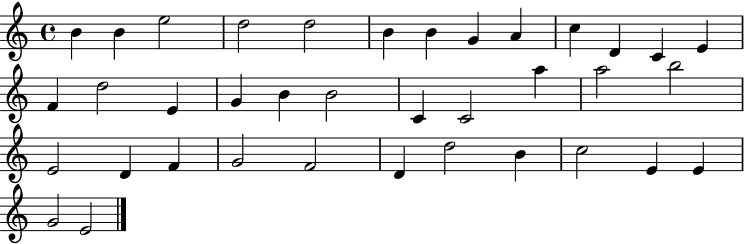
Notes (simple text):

B4/q B4/q E5/h D5/h D5/h B4/q B4/q G4/q A4/q C5/q D4/q C4/q E4/q F4/q D5/h E4/q G4/q B4/q B4/h C4/q C4/h A5/q A5/h B5/h E4/h D4/q F4/q G4/h F4/h D4/q D5/h B4/q C5/h E4/q E4/q G4/h E4/h